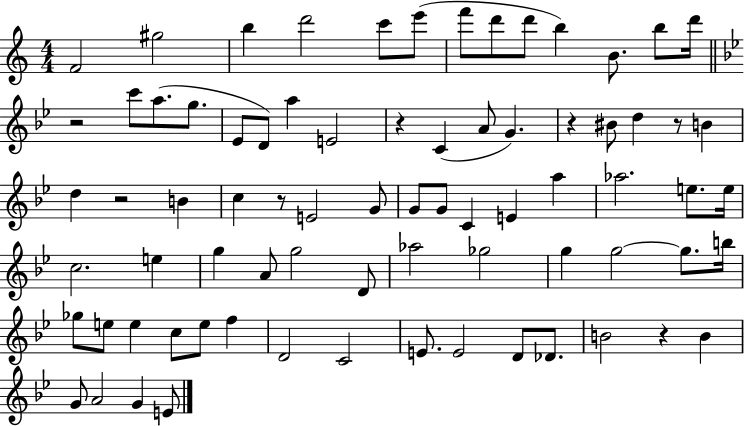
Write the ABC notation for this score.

X:1
T:
M:4/4
L:1/8
K:C
F4 ^g4 | b2 d'4 c' (e' | f' d' d' b2) B3/2 b d'/2 ||
K:Gm
z4 c' (a3/2 g3/2 | E D) a2 =E4 | z2 (C2 A G3) | z2 ^B d2 z =B2 |
d2 z4 =B2 | c2 z =E4 G | G G C2 =E2 a2 | _a6 =e3/2 =e/2 |
c6 =e2 | g2 A g4 D | _a4 _g4 | g2 g4- g3/2 =b/2 |
_g =e =e2 c =e f2 | D4 C4 | =E3/2 =E4 D _D3/2 | =B4 z2 =B2 |
G A4 G2 =E |]